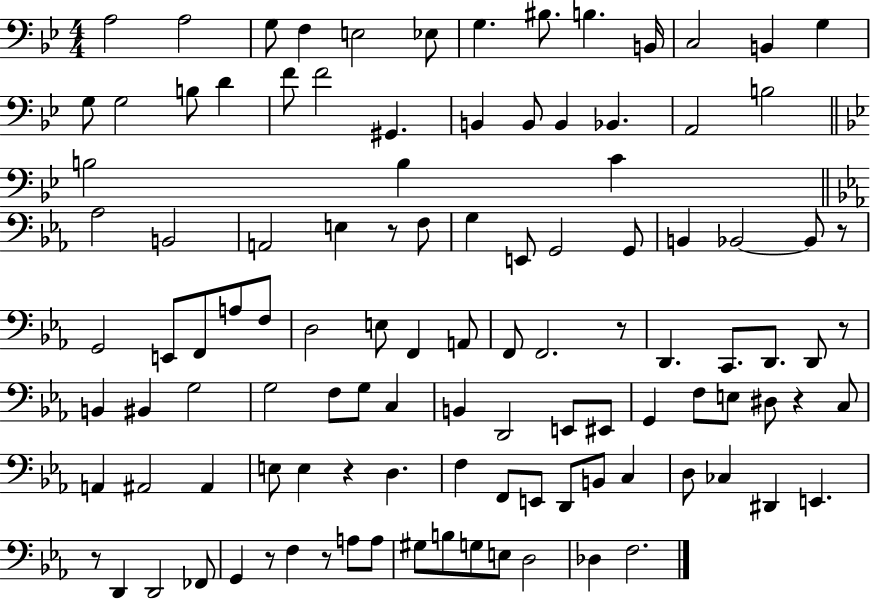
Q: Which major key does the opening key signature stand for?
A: Bb major